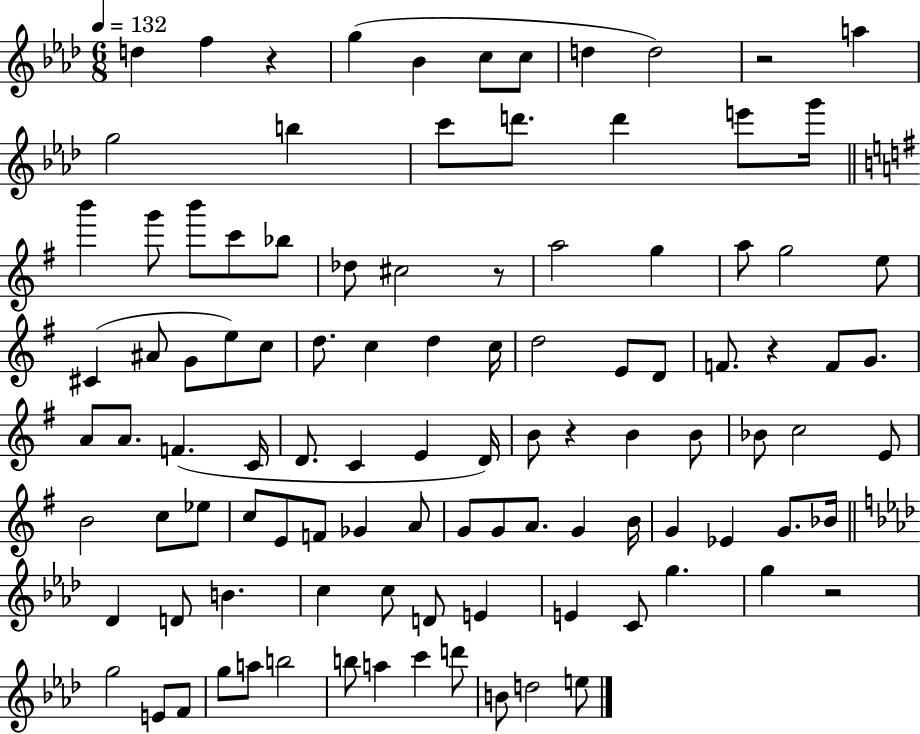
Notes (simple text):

D5/q F5/q R/q G5/q Bb4/q C5/e C5/e D5/q D5/h R/h A5/q G5/h B5/q C6/e D6/e. D6/q E6/e G6/s B6/q G6/e B6/e C6/e Bb5/e Db5/e C#5/h R/e A5/h G5/q A5/e G5/h E5/e C#4/q A#4/e G4/e E5/e C5/e D5/e. C5/q D5/q C5/s D5/h E4/e D4/e F4/e. R/q F4/e G4/e. A4/e A4/e. F4/q. C4/s D4/e. C4/q E4/q D4/s B4/e R/q B4/q B4/e Bb4/e C5/h E4/e B4/h C5/e Eb5/e C5/e E4/e F4/e Gb4/q A4/e G4/e G4/e A4/e. G4/q B4/s G4/q Eb4/q G4/e. Bb4/s Db4/q D4/e B4/q. C5/q C5/e D4/e E4/q E4/q C4/e G5/q. G5/q R/h G5/h E4/e F4/e G5/e A5/e B5/h B5/e A5/q C6/q D6/e B4/e D5/h E5/e